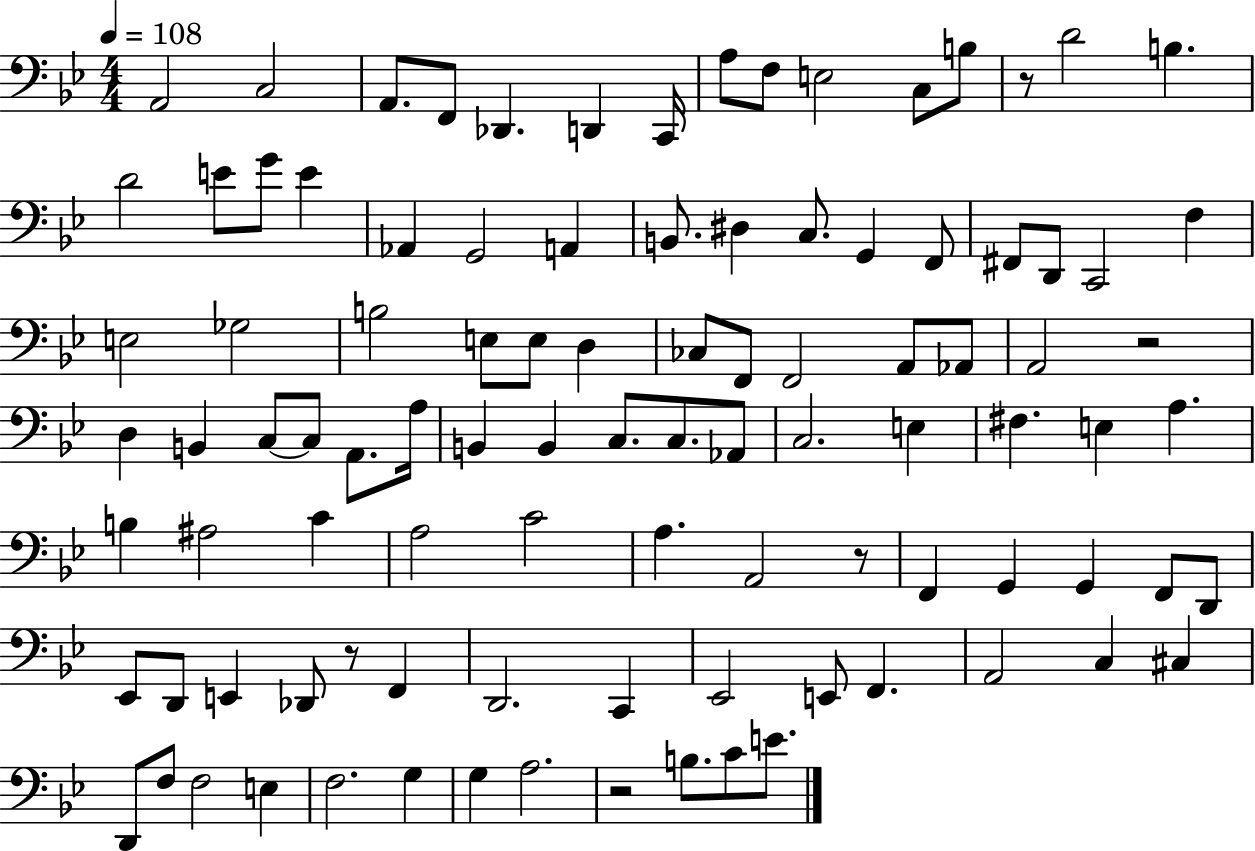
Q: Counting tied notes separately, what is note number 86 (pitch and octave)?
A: F3